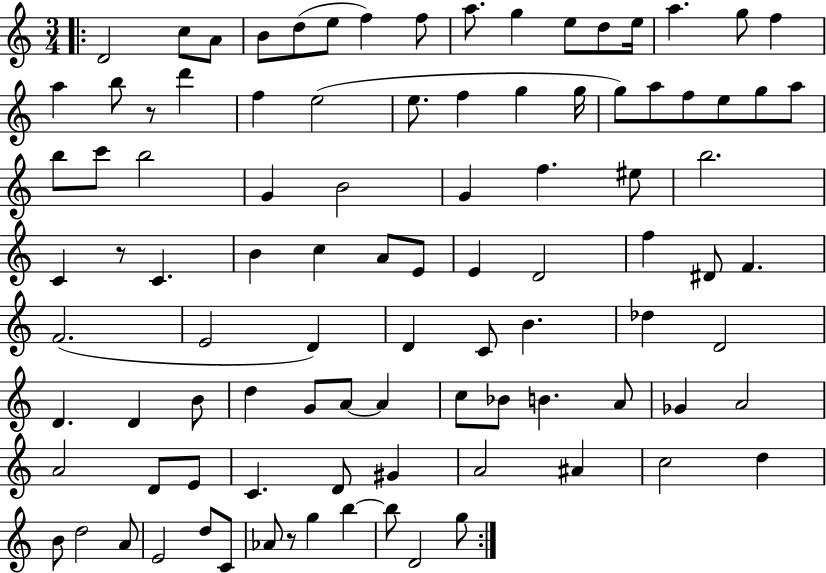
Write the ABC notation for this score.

X:1
T:
M:3/4
L:1/8
K:C
|: D4 c A | B (d e f2) f | a3/2 g2 e d e/2 | a3 g f2 |
a2 b z d'2 | f2 (e4 | e3/2 f2 g2 g/2 | g) a f e g a |
b c' b4 | G2 B4 | G2 f3 ^e | b6 |
C2 z C3 | B2 c2 A E | E2 D4 | f2 ^D F3 |
(F6 | E4 D2) | D2 C B3 | _d2 =D4 |
D3 D2 B | d2 G A- A2 | c _B =B3 A | _G2 A4 |
A4 D E | C3 D ^G2 | A4 ^A2 | c4 d2 |
B d4 A | E4 d C | _A z g2 b2- | b D4 g :|